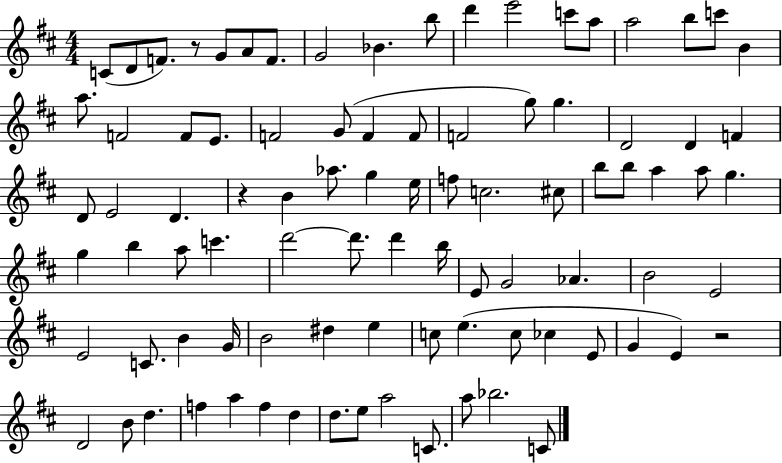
X:1
T:
M:4/4
L:1/8
K:D
(=C D =F3/2) z G A =F3/2 | G4 _B3 =b | d'2 e'4 =c' a | a4 b =c' B2 |
a3/2 =F4 =F E3/2 | =F4 (G =F2 =F | =F4 g) g3 | D4 D2 =F2 |
D E4 D3 | z2 B2 _a3/2 g2 e/2 | =f =c6 ^c | b b a2 a g3 |
g2 b2 a =c'3 | d'4- d'3/2 d'2 b/2 | E G4 _A3 | B4 E4 |
E4 =C3/2 B2 G/2 | B4 ^d2 e2 | =c (e3 =c _c2 E | G2 E2) z4 |
D4 B d3 | =f2 a2 =f2 d2 | d3/2 e a4 =C3/2 | a _b6 =C |]